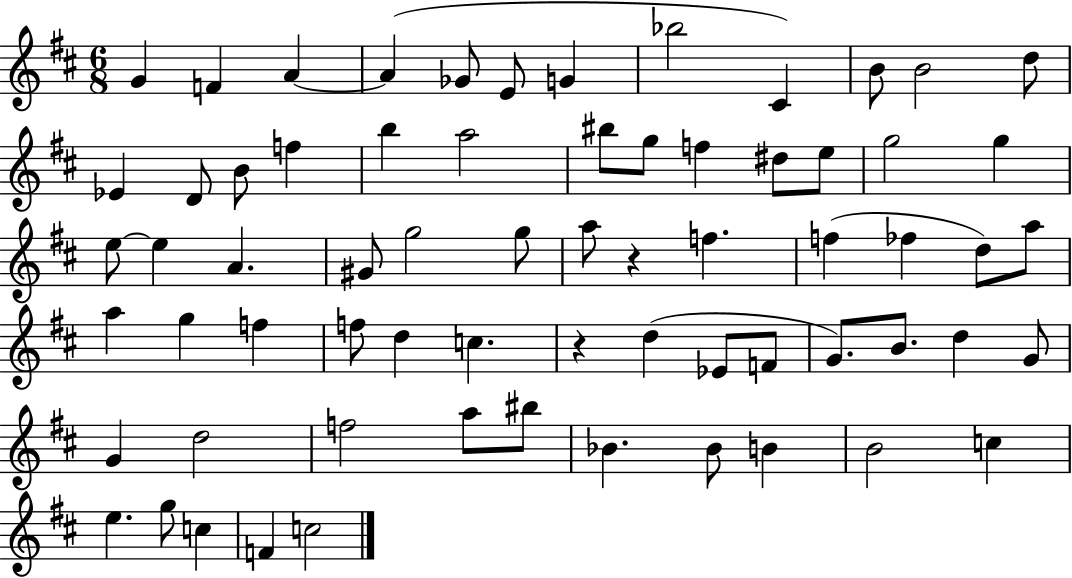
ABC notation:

X:1
T:
M:6/8
L:1/8
K:D
G2 =F2 A2- | (A2 _G E =G2 | _b4 C2) | B B4 d |
_E2 D B =f2 | b2 a4 | ^b g =f2 ^d e | g4 g2 |
e- e2 A3 | ^G =g4 =g | a z2 =f3 | (=f2 _f2 d) a |
a2 g2 =f2 | =f d2 =c3 | z2 (d2 _E =F | G3/2) B3/2 d2 G |
G2 d4 | =f4 a ^b | _B3 _B =B2 | B4 =c2 |
e3 g =c2 | =F2 =c4 |]